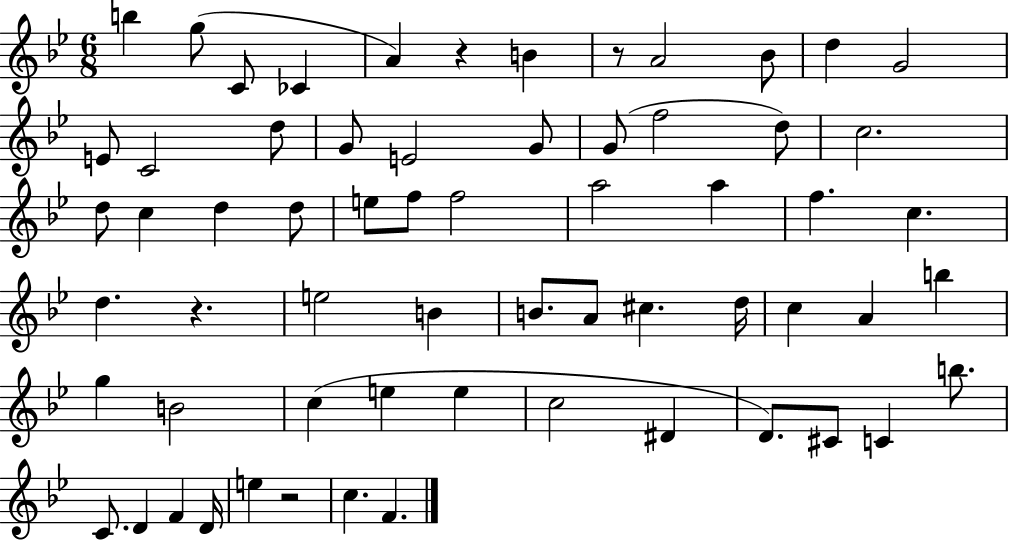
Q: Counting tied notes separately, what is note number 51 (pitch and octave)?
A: C4